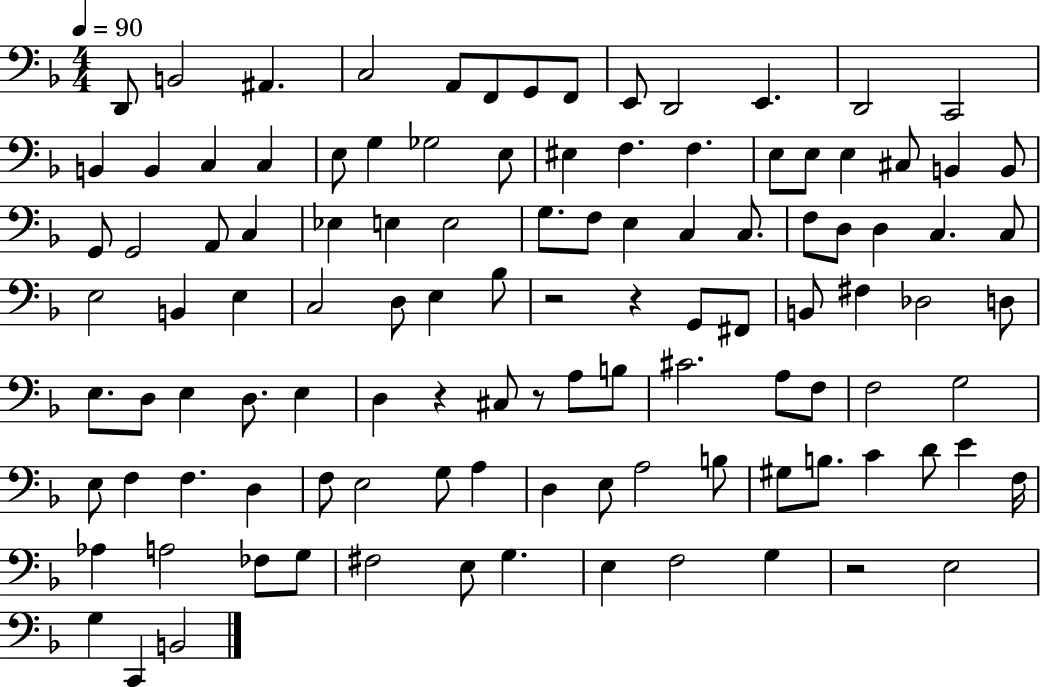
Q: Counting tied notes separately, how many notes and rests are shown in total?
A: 111